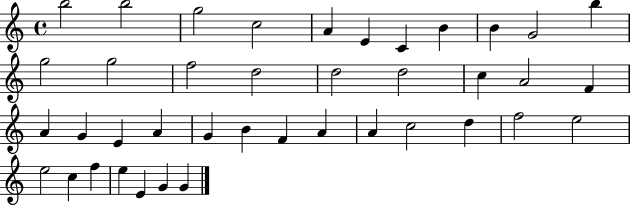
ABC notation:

X:1
T:
M:C
L:1/8
K:C
b4 b4 | g4 c4 | A2 E2 C2 B2 | B2 G4 b2 |
g4 g4 | f4 d4 | d4 d4 | c2 A4 F2 |
A2 G2 E2 A2 | G2 B2 F2 A2 | A2 c4 d2 | f4 e4 |
e4 c2 f2 | e2 E2 G2 G2 |]